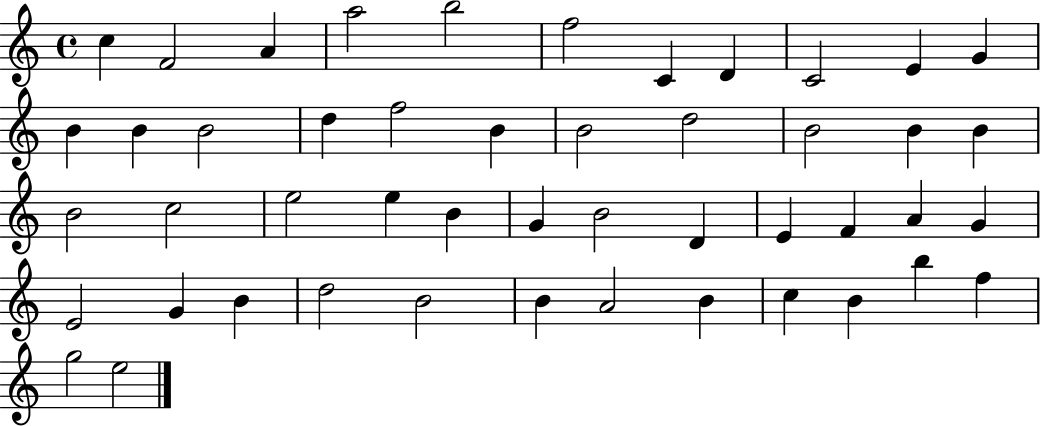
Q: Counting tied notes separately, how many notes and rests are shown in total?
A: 48